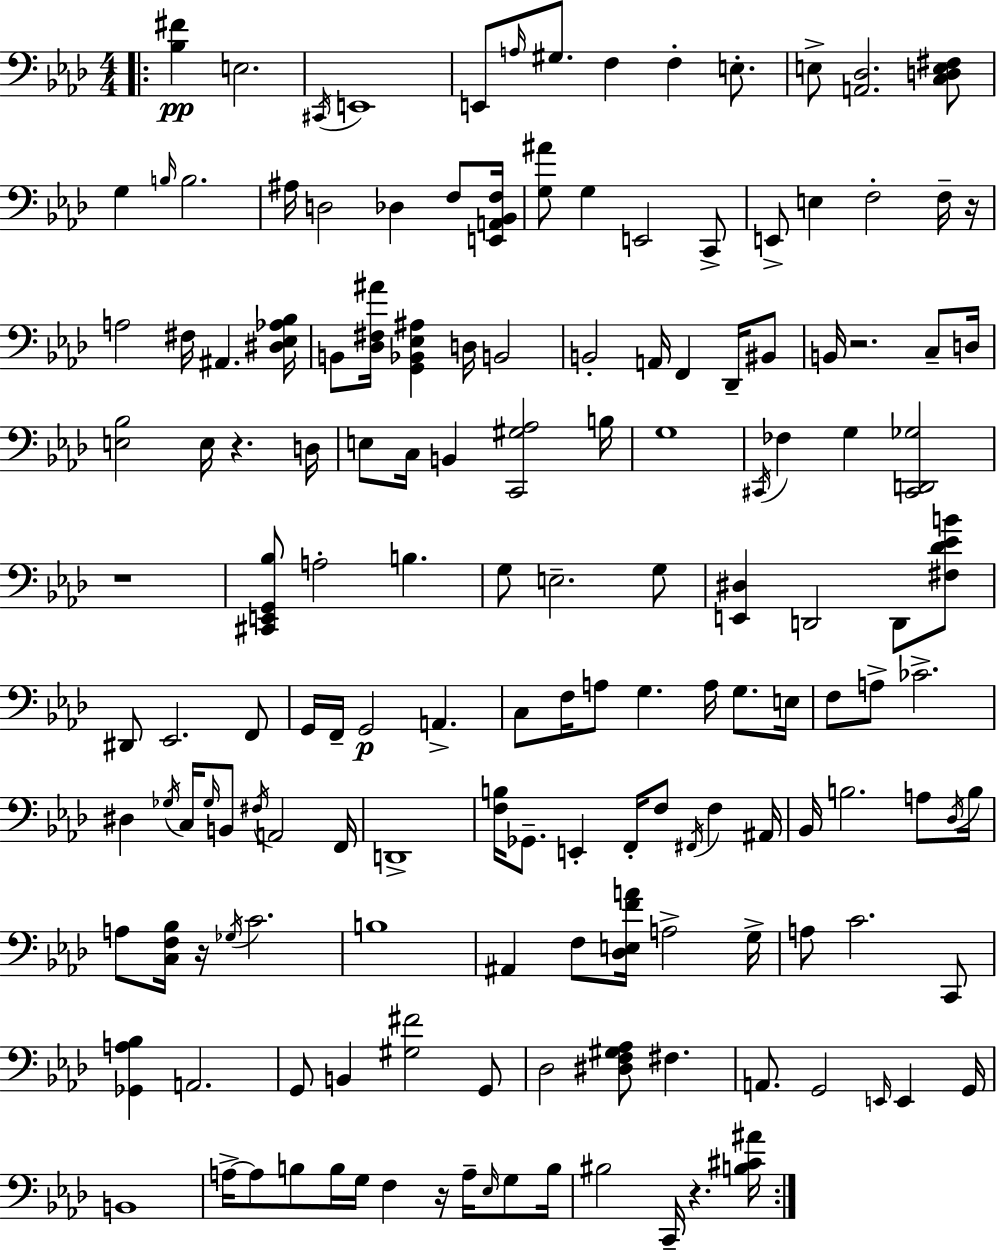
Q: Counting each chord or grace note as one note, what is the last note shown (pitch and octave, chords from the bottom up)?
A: [B3,C#4,A#4]